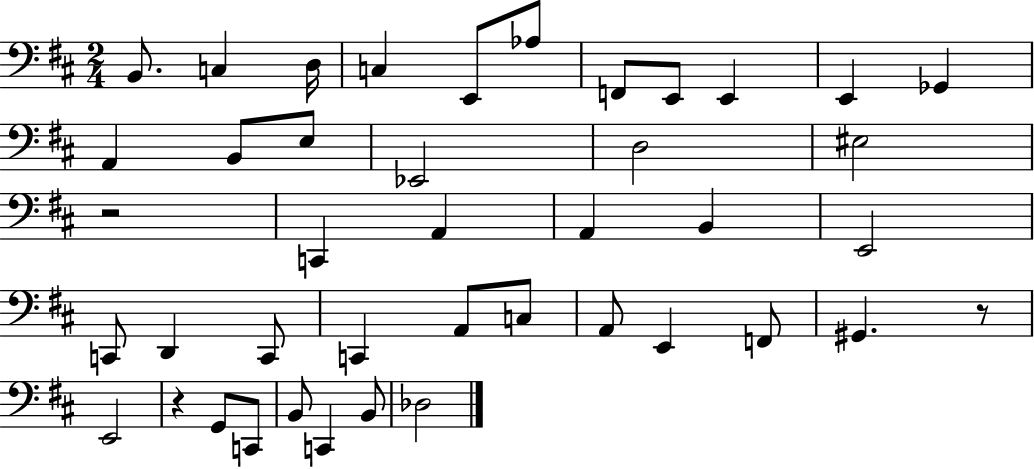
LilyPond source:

{
  \clef bass
  \numericTimeSignature
  \time 2/4
  \key d \major
  b,8. c4 d16 | c4 e,8 aes8 | f,8 e,8 e,4 | e,4 ges,4 | \break a,4 b,8 e8 | ees,2 | d2 | eis2 | \break r2 | c,4 a,4 | a,4 b,4 | e,2 | \break c,8 d,4 c,8 | c,4 a,8 c8 | a,8 e,4 f,8 | gis,4. r8 | \break e,2 | r4 g,8 c,8 | b,8 c,4 b,8 | des2 | \break \bar "|."
}